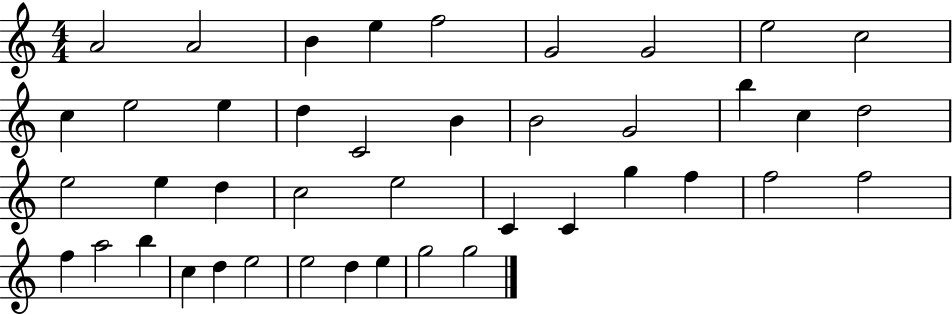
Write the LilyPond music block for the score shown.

{
  \clef treble
  \numericTimeSignature
  \time 4/4
  \key c \major
  a'2 a'2 | b'4 e''4 f''2 | g'2 g'2 | e''2 c''2 | \break c''4 e''2 e''4 | d''4 c'2 b'4 | b'2 g'2 | b''4 c''4 d''2 | \break e''2 e''4 d''4 | c''2 e''2 | c'4 c'4 g''4 f''4 | f''2 f''2 | \break f''4 a''2 b''4 | c''4 d''4 e''2 | e''2 d''4 e''4 | g''2 g''2 | \break \bar "|."
}